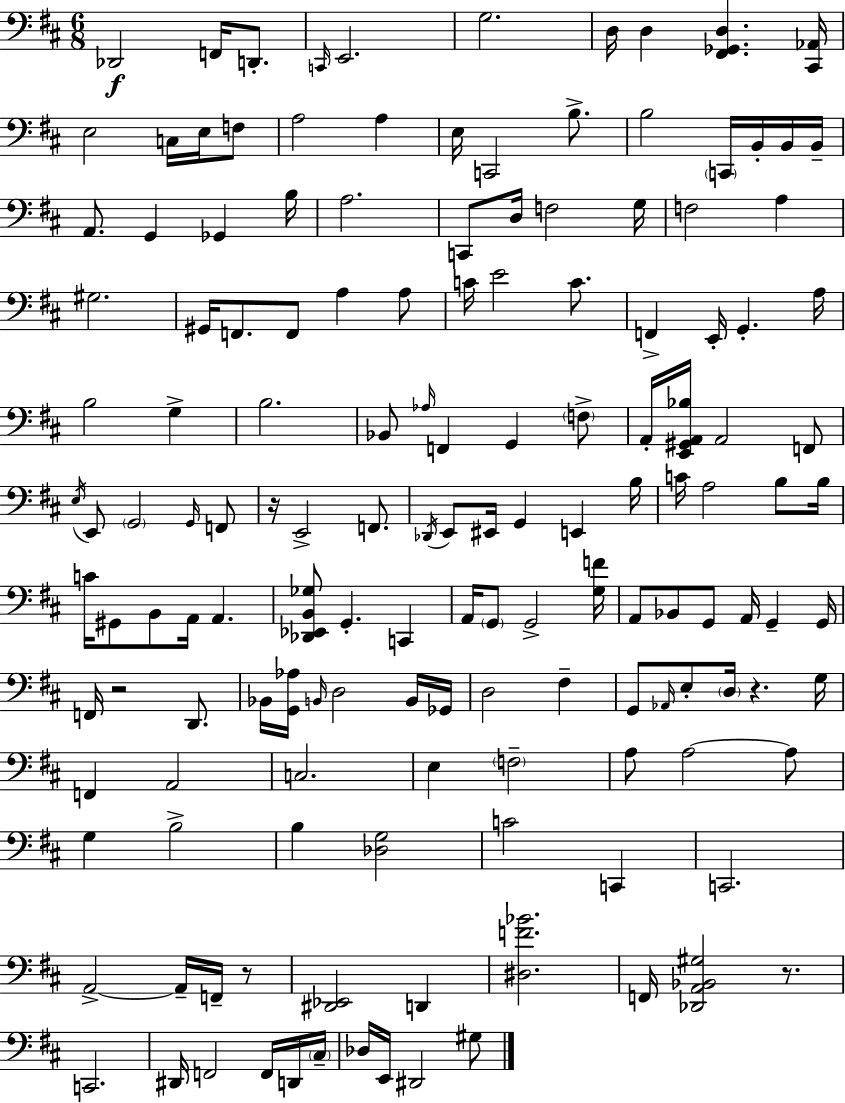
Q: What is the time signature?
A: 6/8